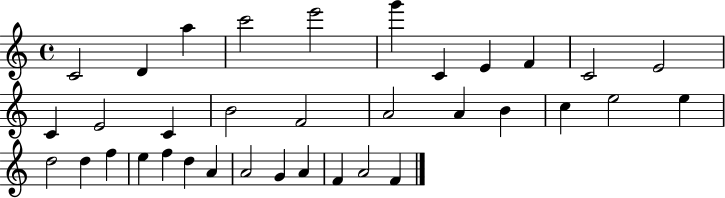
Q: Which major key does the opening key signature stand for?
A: C major